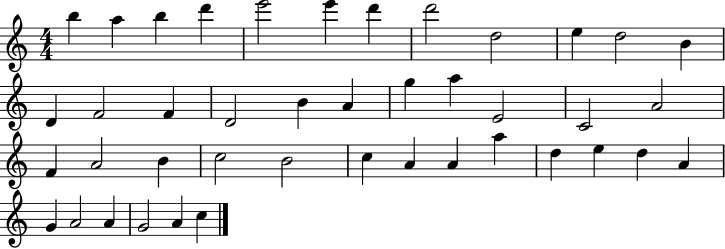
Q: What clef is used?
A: treble